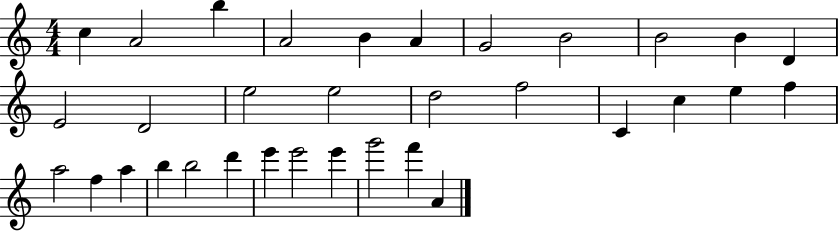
C5/q A4/h B5/q A4/h B4/q A4/q G4/h B4/h B4/h B4/q D4/q E4/h D4/h E5/h E5/h D5/h F5/h C4/q C5/q E5/q F5/q A5/h F5/q A5/q B5/q B5/h D6/q E6/q E6/h E6/q G6/h F6/q A4/q